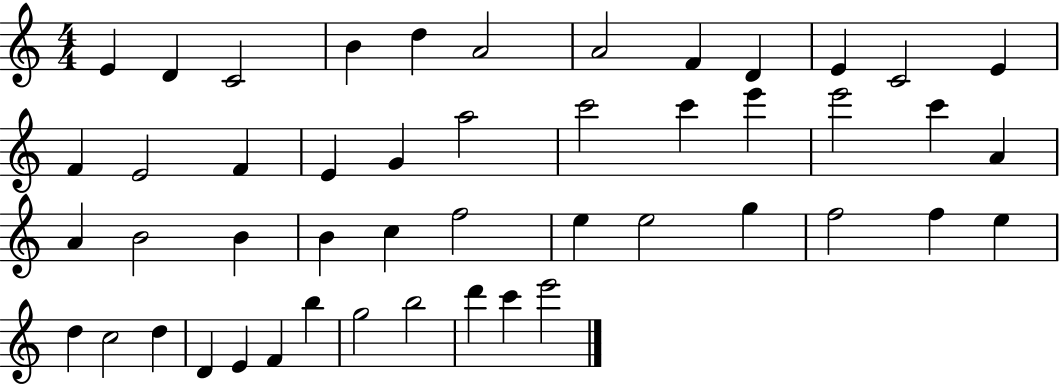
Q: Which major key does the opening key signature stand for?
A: C major